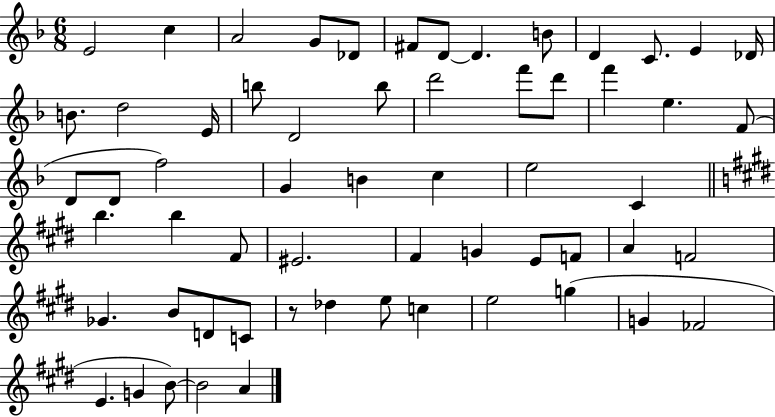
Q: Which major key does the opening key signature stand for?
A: F major